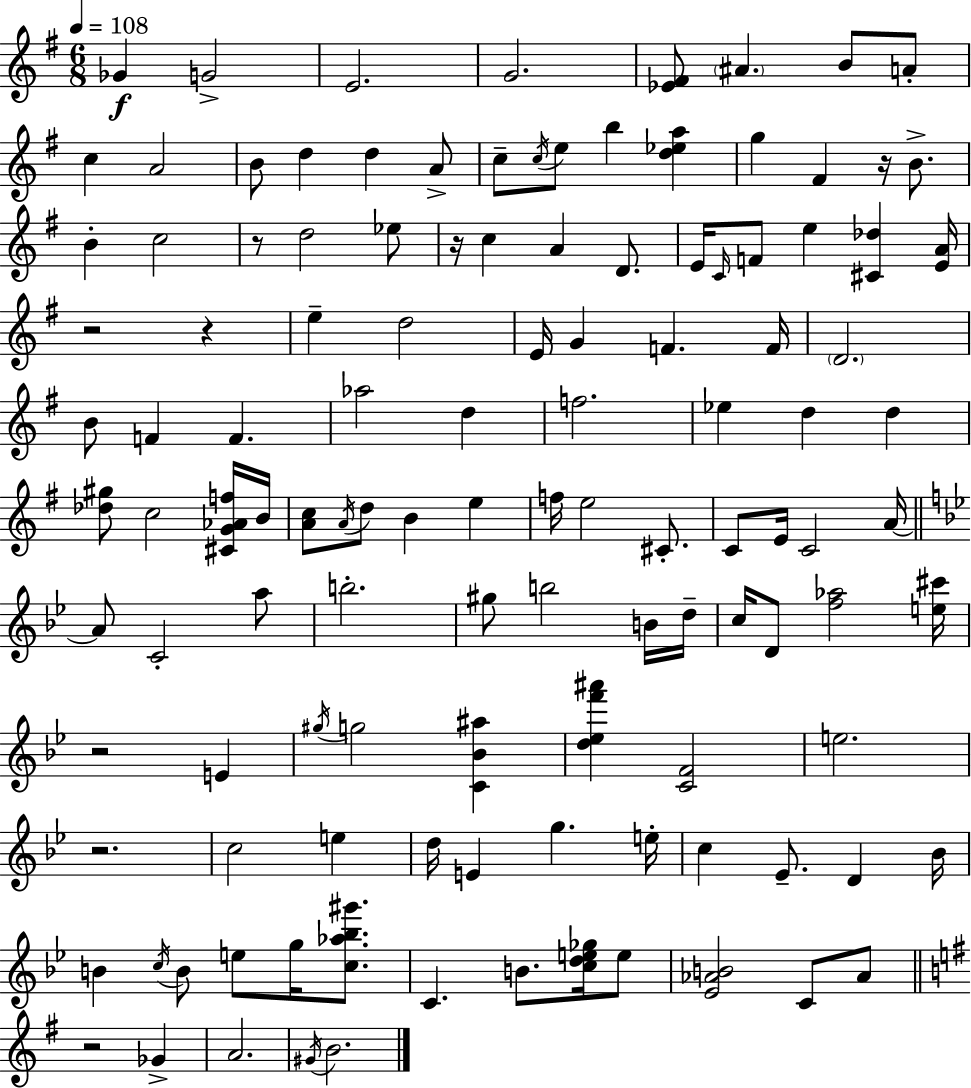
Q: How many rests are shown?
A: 8